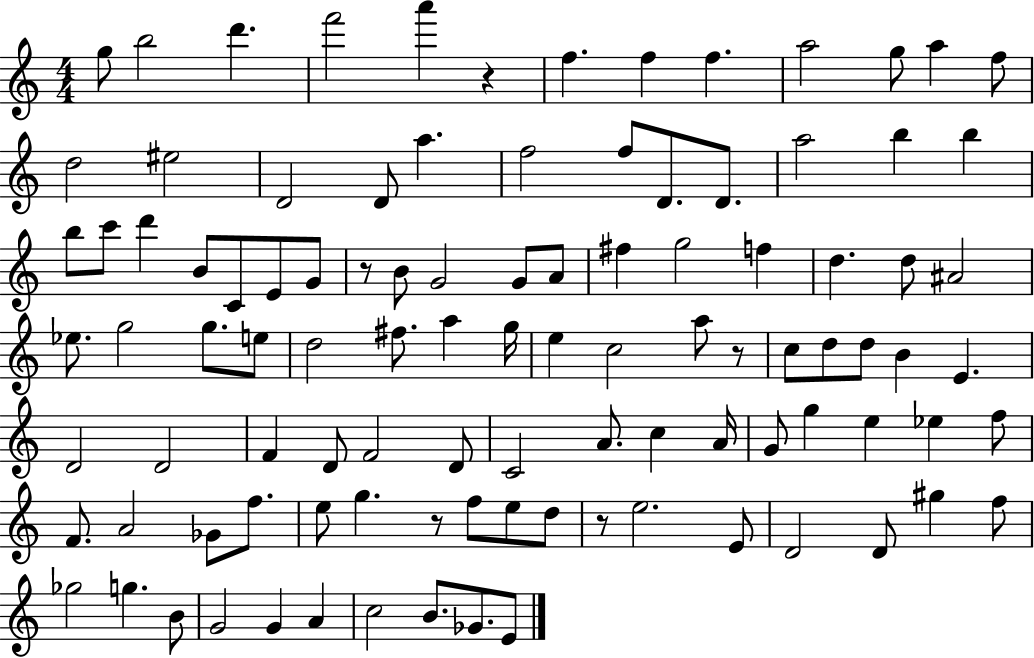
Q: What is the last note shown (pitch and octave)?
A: E4